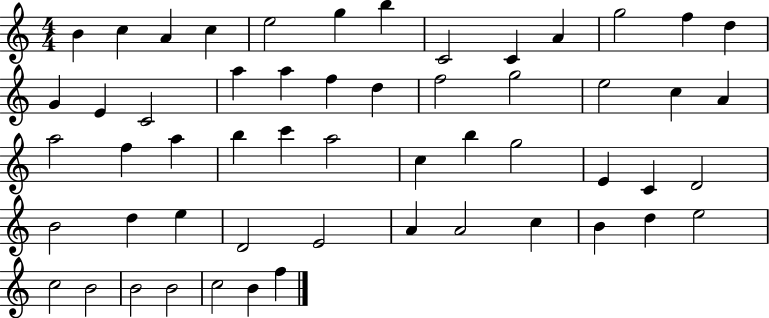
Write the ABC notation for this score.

X:1
T:
M:4/4
L:1/8
K:C
B2 c2 A2 c2 | e4 g2 b2 | C4 C2 A2 | g4 f2 d2 |
G2 E2 C4 | a2 a2 f2 d2 | f4 g4 | e4 c2 A2 |
a4 f2 a2 | b2 c'2 a4 | c2 b2 g4 | E2 C2 D4 |
B4 d2 e2 | D4 E4 | A2 A4 c2 | B2 d2 e4 |
c4 B4 | B4 B4 | c4 B2 f2 |]